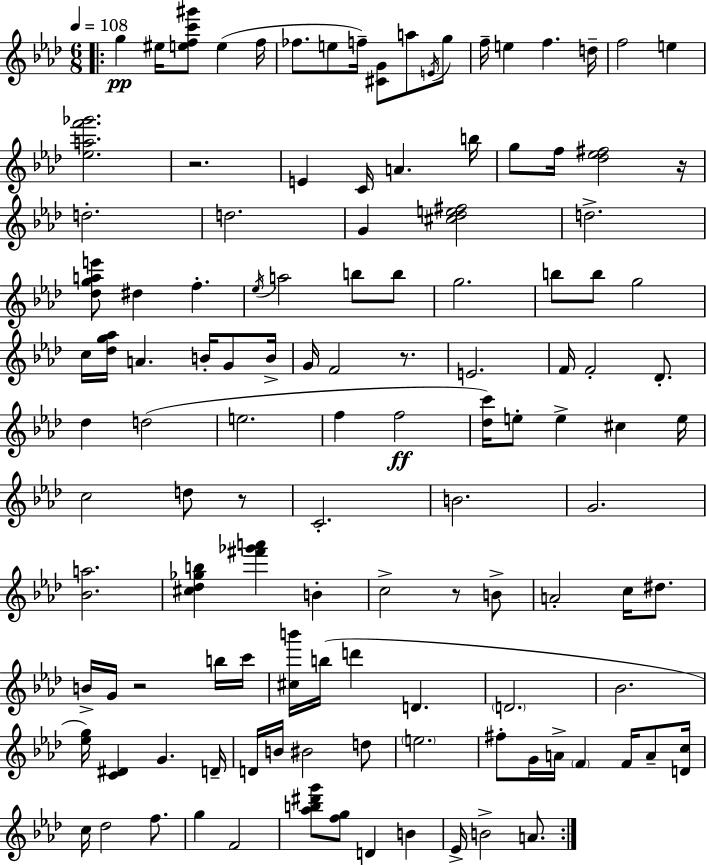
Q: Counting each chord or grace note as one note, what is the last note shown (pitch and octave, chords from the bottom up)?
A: A4